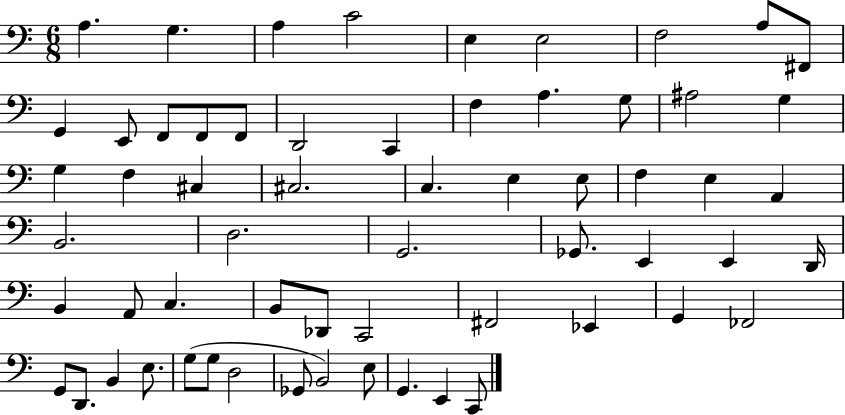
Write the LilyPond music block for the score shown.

{
  \clef bass
  \numericTimeSignature
  \time 6/8
  \key c \major
  a4. g4. | a4 c'2 | e4 e2 | f2 a8 fis,8 | \break g,4 e,8 f,8 f,8 f,8 | d,2 c,4 | f4 a4. g8 | ais2 g4 | \break g4 f4 cis4 | cis2. | c4. e4 e8 | f4 e4 a,4 | \break b,2. | d2. | g,2. | ges,8. e,4 e,4 d,16 | \break b,4 a,8 c4. | b,8 des,8 c,2 | fis,2 ees,4 | g,4 fes,2 | \break g,8 d,8. b,4 e8. | g8( g8 d2 | ges,8 b,2) e8 | g,4. e,4 c,8 | \break \bar "|."
}